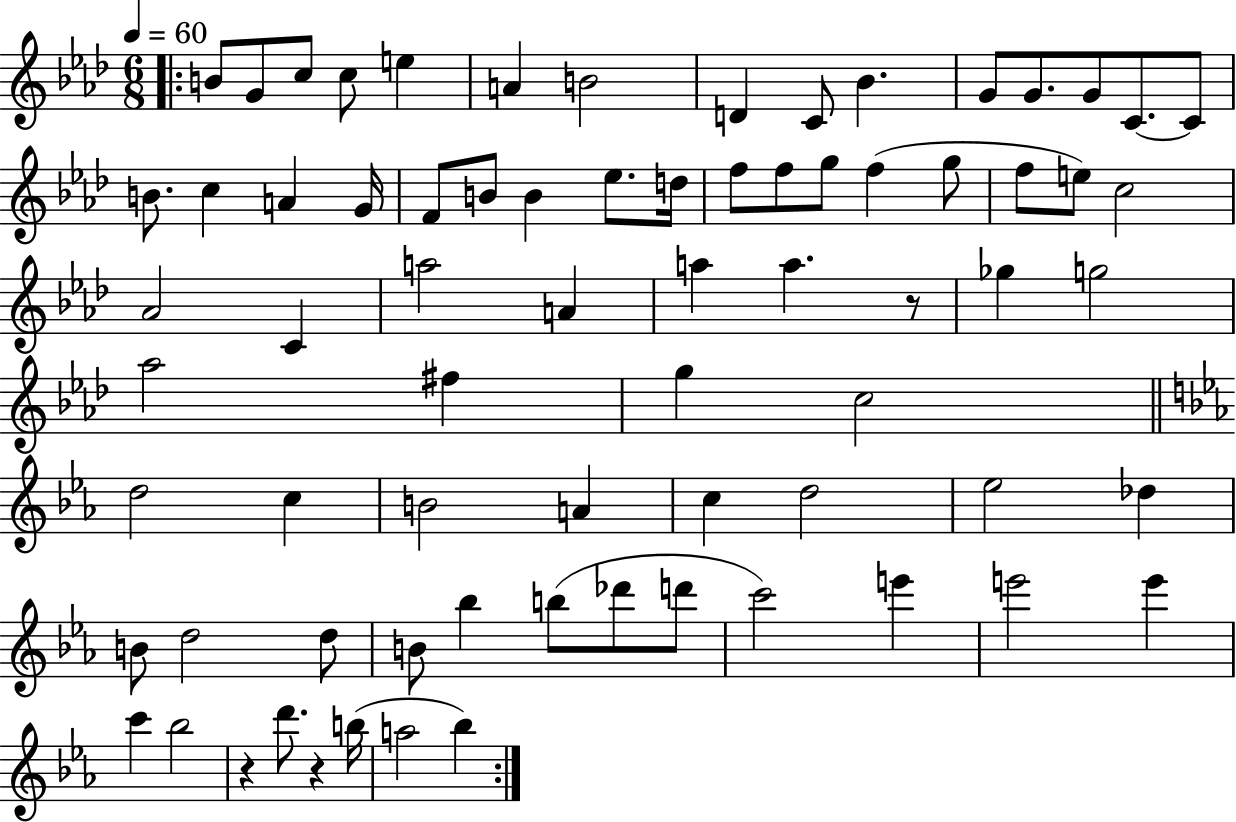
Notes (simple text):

B4/e G4/e C5/e C5/e E5/q A4/q B4/h D4/q C4/e Bb4/q. G4/e G4/e. G4/e C4/e. C4/e B4/e. C5/q A4/q G4/s F4/e B4/e B4/q Eb5/e. D5/s F5/e F5/e G5/e F5/q G5/e F5/e E5/e C5/h Ab4/h C4/q A5/h A4/q A5/q A5/q. R/e Gb5/q G5/h Ab5/h F#5/q G5/q C5/h D5/h C5/q B4/h A4/q C5/q D5/h Eb5/h Db5/q B4/e D5/h D5/e B4/e Bb5/q B5/e Db6/e D6/e C6/h E6/q E6/h E6/q C6/q Bb5/h R/q D6/e. R/q B5/s A5/h Bb5/q